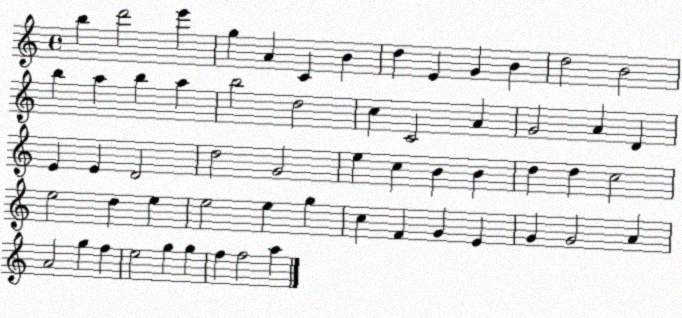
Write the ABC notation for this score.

X:1
T:
M:C
L:1/8
K:C
b2 d'4 e'2 | g2 A2 C2 B2 | d2 E2 G2 B2 | d4 B4 |
b2 a2 b2 a2 | b4 d4 | c2 C4 A2 | G4 A2 D2 |
E2 E2 D4 | d4 G4 | e2 c2 B2 B2 | d2 d2 c4 |
e4 d2 e2 | e4 e2 g2 | c2 F2 G2 E2 | G2 G4 A2 |
A4 g2 f2 | e4 g2 g2 | f2 f4 a2 |]